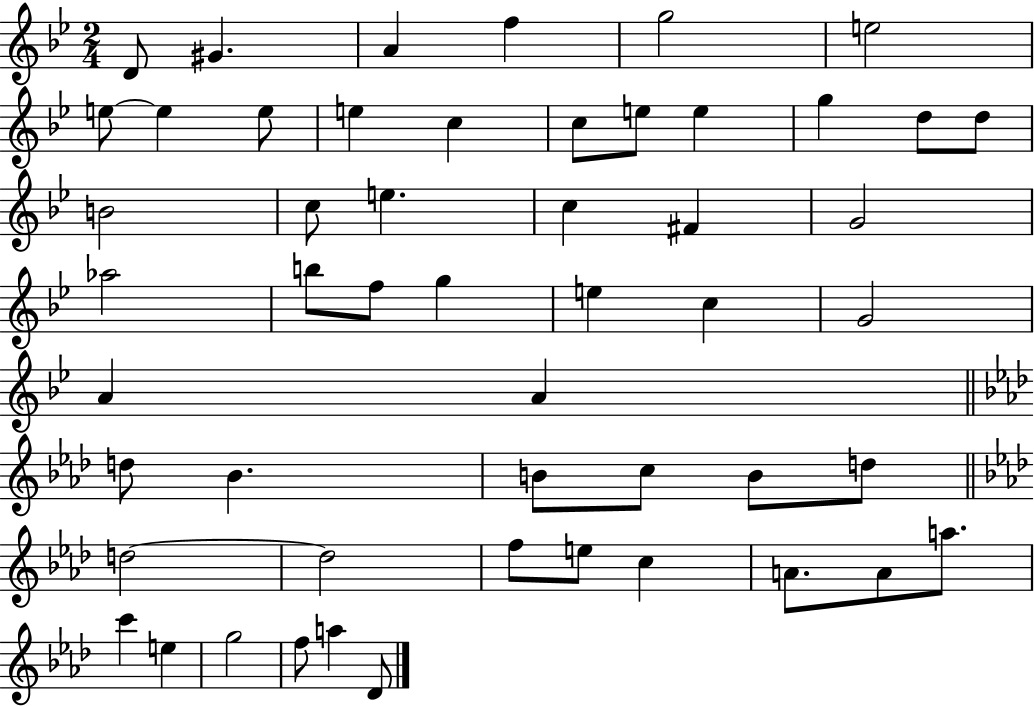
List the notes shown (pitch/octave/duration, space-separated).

D4/e G#4/q. A4/q F5/q G5/h E5/h E5/e E5/q E5/e E5/q C5/q C5/e E5/e E5/q G5/q D5/e D5/e B4/h C5/e E5/q. C5/q F#4/q G4/h Ab5/h B5/e F5/e G5/q E5/q C5/q G4/h A4/q A4/q D5/e Bb4/q. B4/e C5/e B4/e D5/e D5/h D5/h F5/e E5/e C5/q A4/e. A4/e A5/e. C6/q E5/q G5/h F5/e A5/q Db4/e